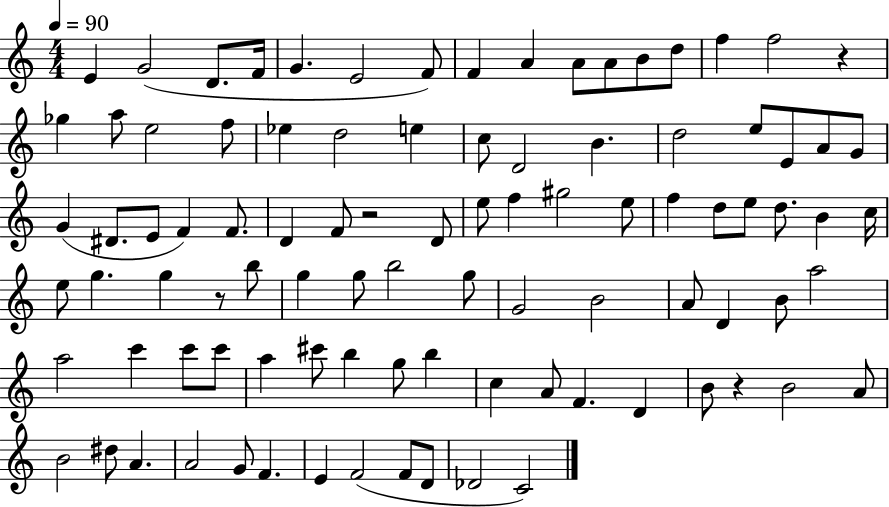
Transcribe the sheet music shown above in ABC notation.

X:1
T:
M:4/4
L:1/8
Q:1/4=90
K:C
E2 (G4 D3/2 F/2 | G3 E4 F) | F2 A2 A A B d | f2 f4 z2 |
_g2 a e4 f | _e2 d4 =e2 | c D4 B3 | d4 e E A G |
(G2 ^D3/2 E F2) F3/2 | D2 F z4 D | e f2 ^g4 e | f2 d e d3/2 B2 c/2 |
e g3 g2 z b | g2 g b4 g | G4 B4 | A D2 B a4 |
a4 c'2 c' c' | a2 ^c' b2 g b2 | c2 A F3 D2 | B z2 B4 A |
B4 ^d A3 | A4 G F3 | E2 (F4 F D | _D4 C4) |]